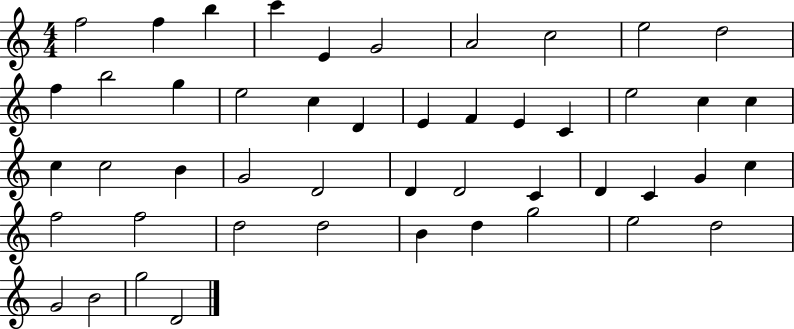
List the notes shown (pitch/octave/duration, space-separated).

F5/h F5/q B5/q C6/q E4/q G4/h A4/h C5/h E5/h D5/h F5/q B5/h G5/q E5/h C5/q D4/q E4/q F4/q E4/q C4/q E5/h C5/q C5/q C5/q C5/h B4/q G4/h D4/h D4/q D4/h C4/q D4/q C4/q G4/q C5/q F5/h F5/h D5/h D5/h B4/q D5/q G5/h E5/h D5/h G4/h B4/h G5/h D4/h